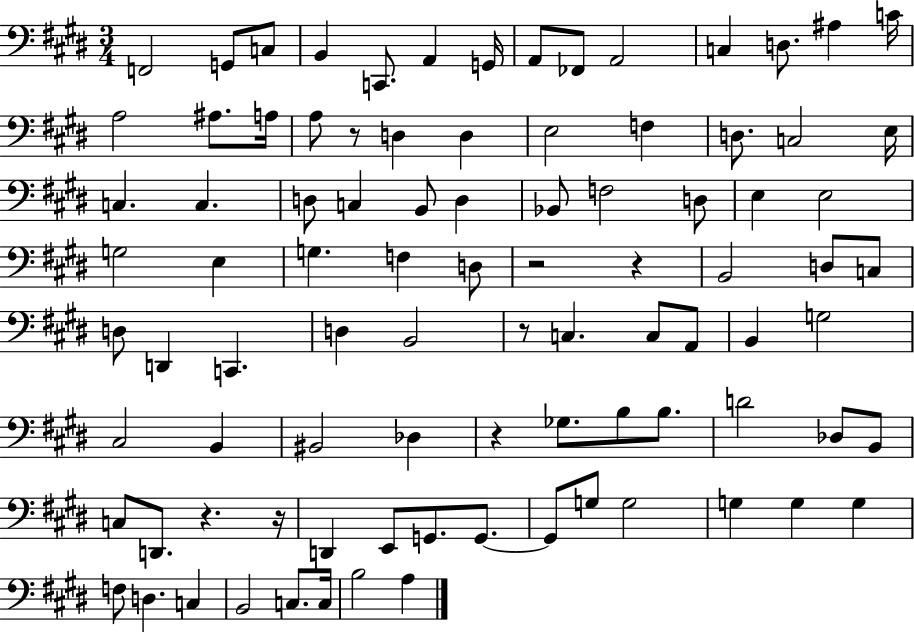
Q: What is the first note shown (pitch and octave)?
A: F2